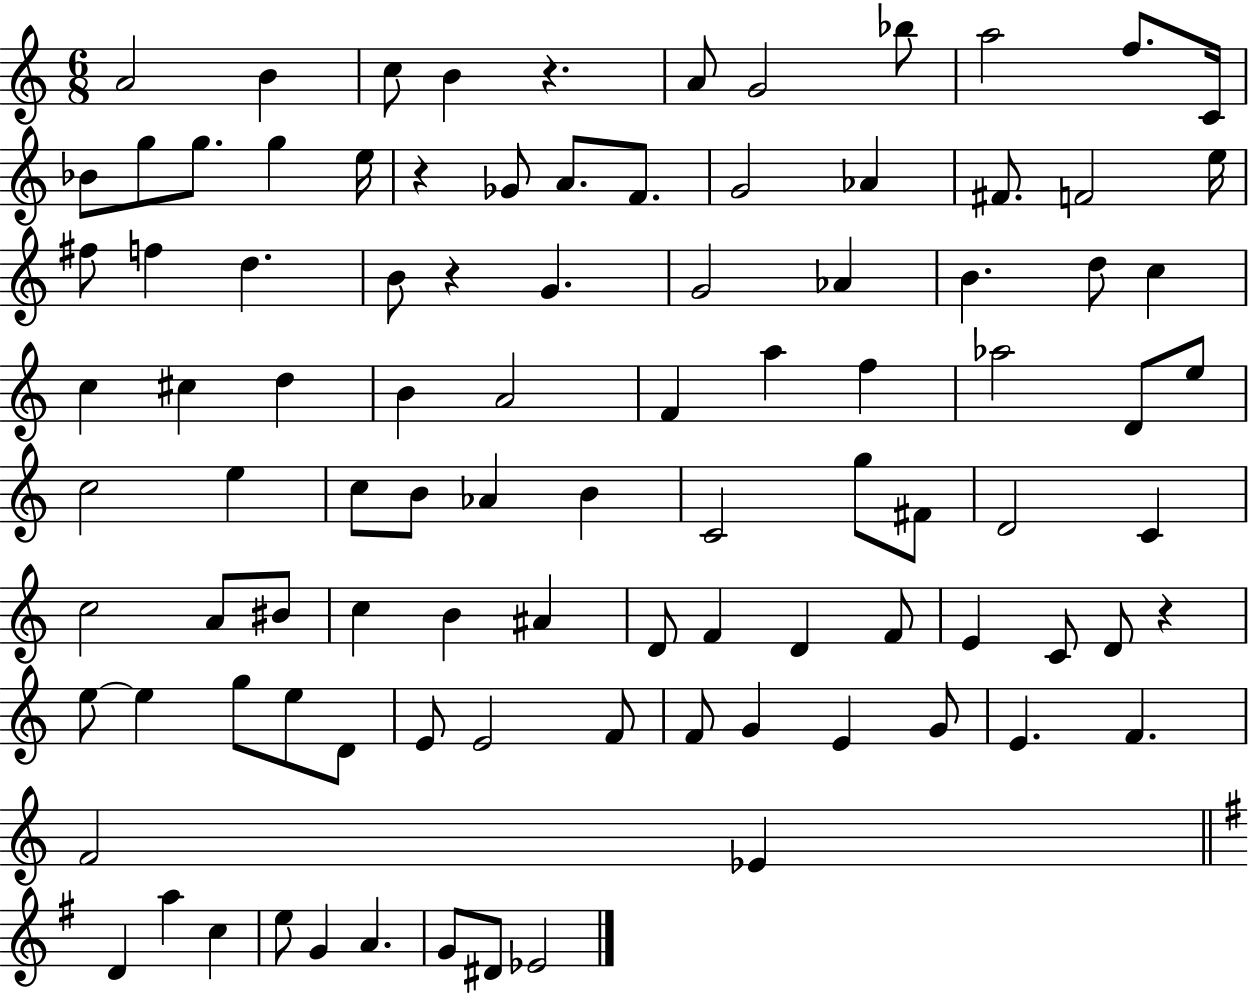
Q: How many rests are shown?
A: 4